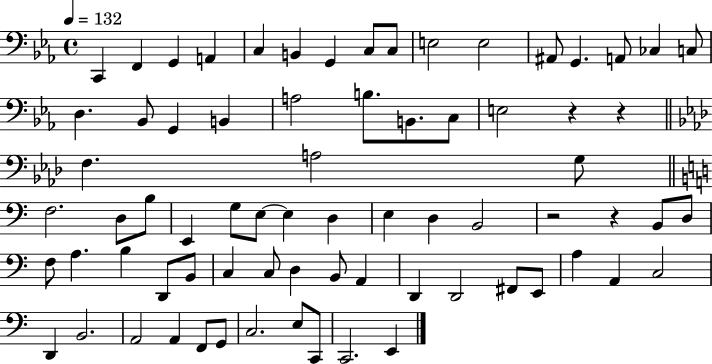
{
  \clef bass
  \time 4/4
  \defaultTimeSignature
  \key ees \major
  \tempo 4 = 132
  c,4 f,4 g,4 a,4 | c4 b,4 g,4 c8 c8 | e2 e2 | ais,8 g,4. a,8 ces4 c8 | \break d4. bes,8 g,4 b,4 | a2 b8. b,8. c8 | e2 r4 r4 | \bar "||" \break \key aes \major f4. a2 g8 | \bar "||" \break \key c \major f2. d8 b8 | e,4 g8 e8~ e4 d4 | e4 d4 b,2 | r2 r4 b,8 d8 | \break f8 a4. b4 d,8 b,8 | c4 c8 d4 b,8 a,4 | d,4 d,2 fis,8 e,8 | a4 a,4 c2 | \break d,4 b,2. | a,2 a,4 f,8 g,8 | c2. e8 c,8 | c,2. e,4 | \break \bar "|."
}